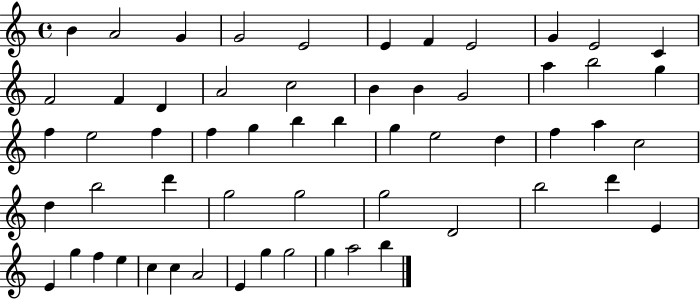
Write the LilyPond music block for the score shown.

{
  \clef treble
  \time 4/4
  \defaultTimeSignature
  \key c \major
  b'4 a'2 g'4 | g'2 e'2 | e'4 f'4 e'2 | g'4 e'2 c'4 | \break f'2 f'4 d'4 | a'2 c''2 | b'4 b'4 g'2 | a''4 b''2 g''4 | \break f''4 e''2 f''4 | f''4 g''4 b''4 b''4 | g''4 e''2 d''4 | f''4 a''4 c''2 | \break d''4 b''2 d'''4 | g''2 g''2 | g''2 d'2 | b''2 d'''4 e'4 | \break e'4 g''4 f''4 e''4 | c''4 c''4 a'2 | e'4 g''4 g''2 | g''4 a''2 b''4 | \break \bar "|."
}